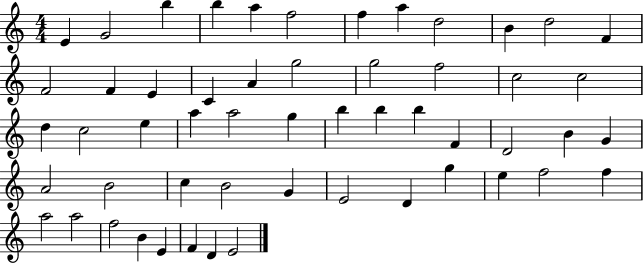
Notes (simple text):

E4/q G4/h B5/q B5/q A5/q F5/h F5/q A5/q D5/h B4/q D5/h F4/q F4/h F4/q E4/q C4/q A4/q G5/h G5/h F5/h C5/h C5/h D5/q C5/h E5/q A5/q A5/h G5/q B5/q B5/q B5/q F4/q D4/h B4/q G4/q A4/h B4/h C5/q B4/h G4/q E4/h D4/q G5/q E5/q F5/h F5/q A5/h A5/h F5/h B4/q E4/q F4/q D4/q E4/h